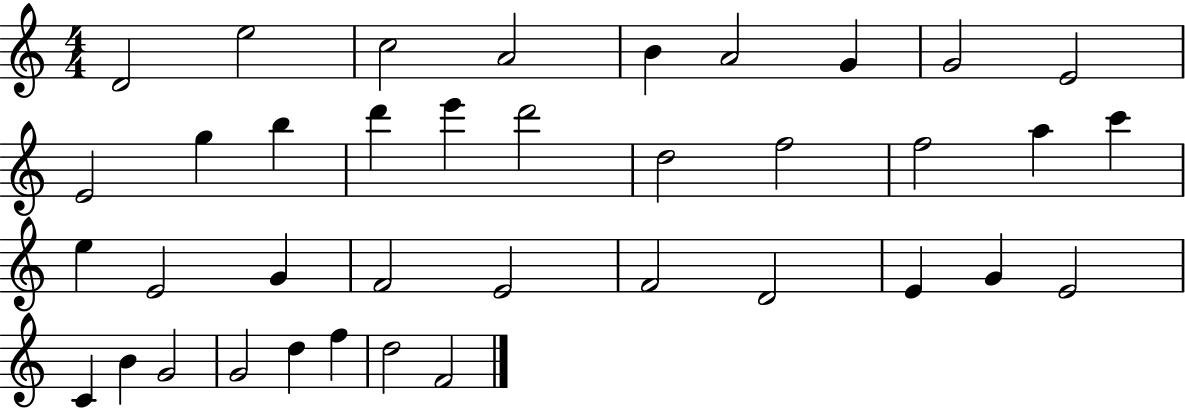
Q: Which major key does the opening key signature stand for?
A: C major